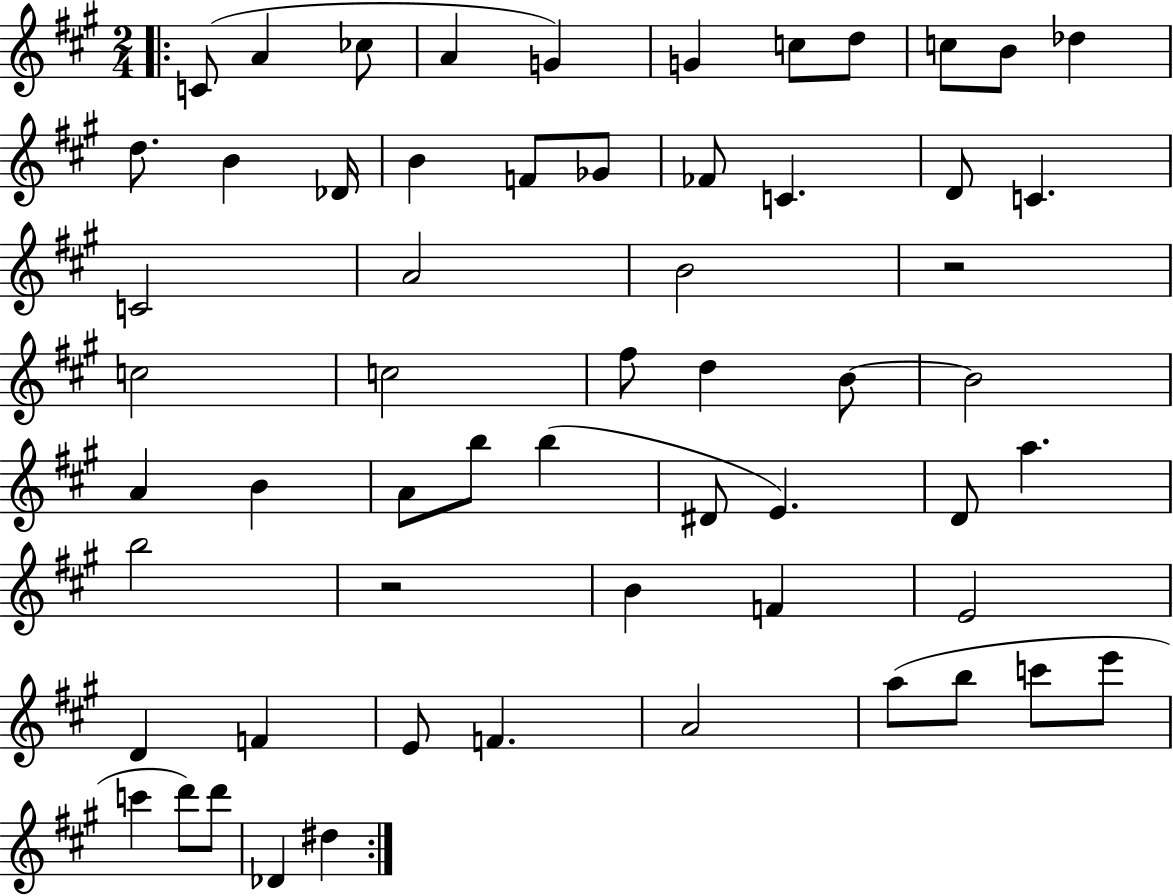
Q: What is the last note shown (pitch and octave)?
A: D#5